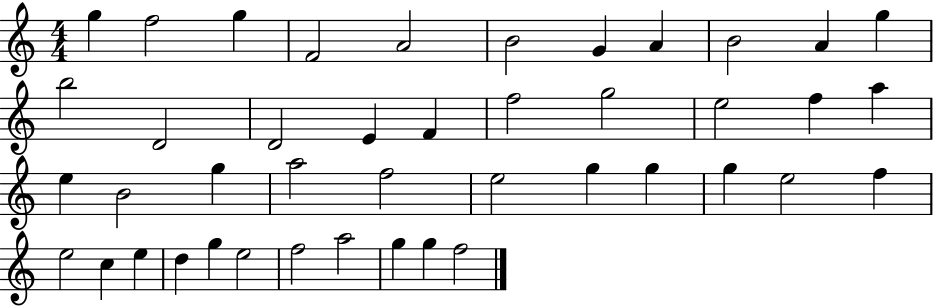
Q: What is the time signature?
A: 4/4